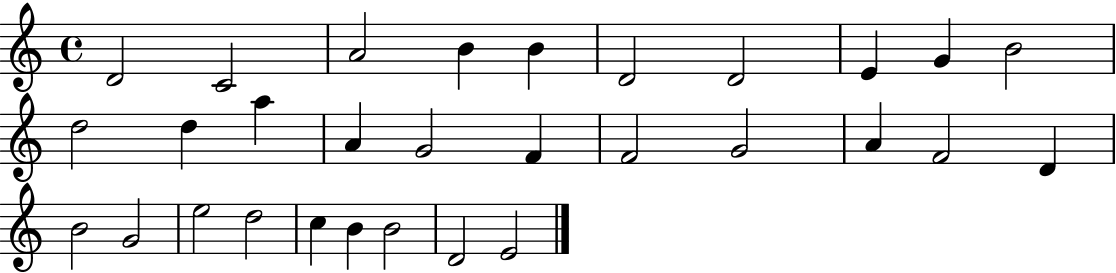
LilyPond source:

{
  \clef treble
  \time 4/4
  \defaultTimeSignature
  \key c \major
  d'2 c'2 | a'2 b'4 b'4 | d'2 d'2 | e'4 g'4 b'2 | \break d''2 d''4 a''4 | a'4 g'2 f'4 | f'2 g'2 | a'4 f'2 d'4 | \break b'2 g'2 | e''2 d''2 | c''4 b'4 b'2 | d'2 e'2 | \break \bar "|."
}